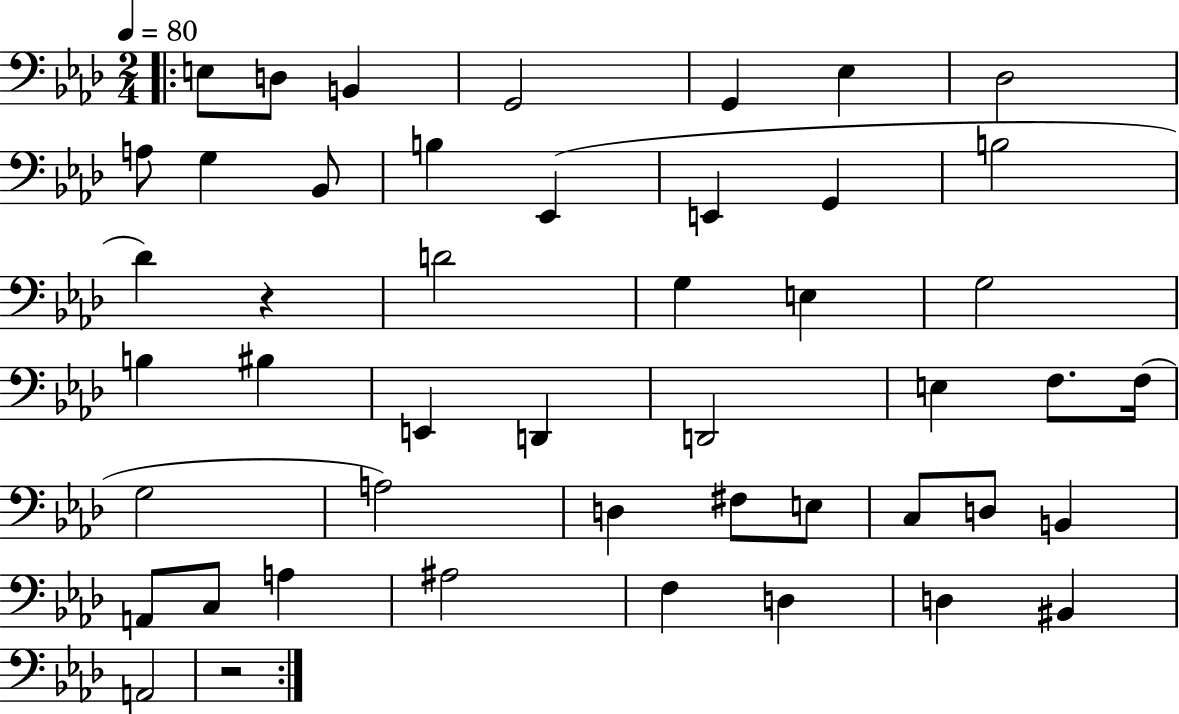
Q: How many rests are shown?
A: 2